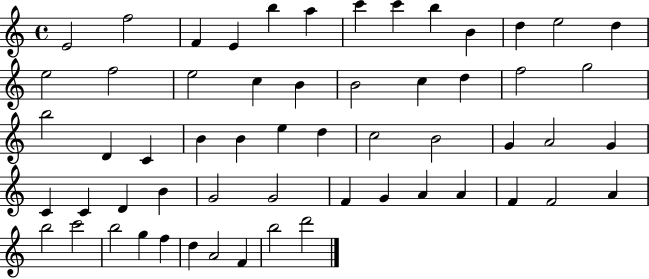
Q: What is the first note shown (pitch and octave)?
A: E4